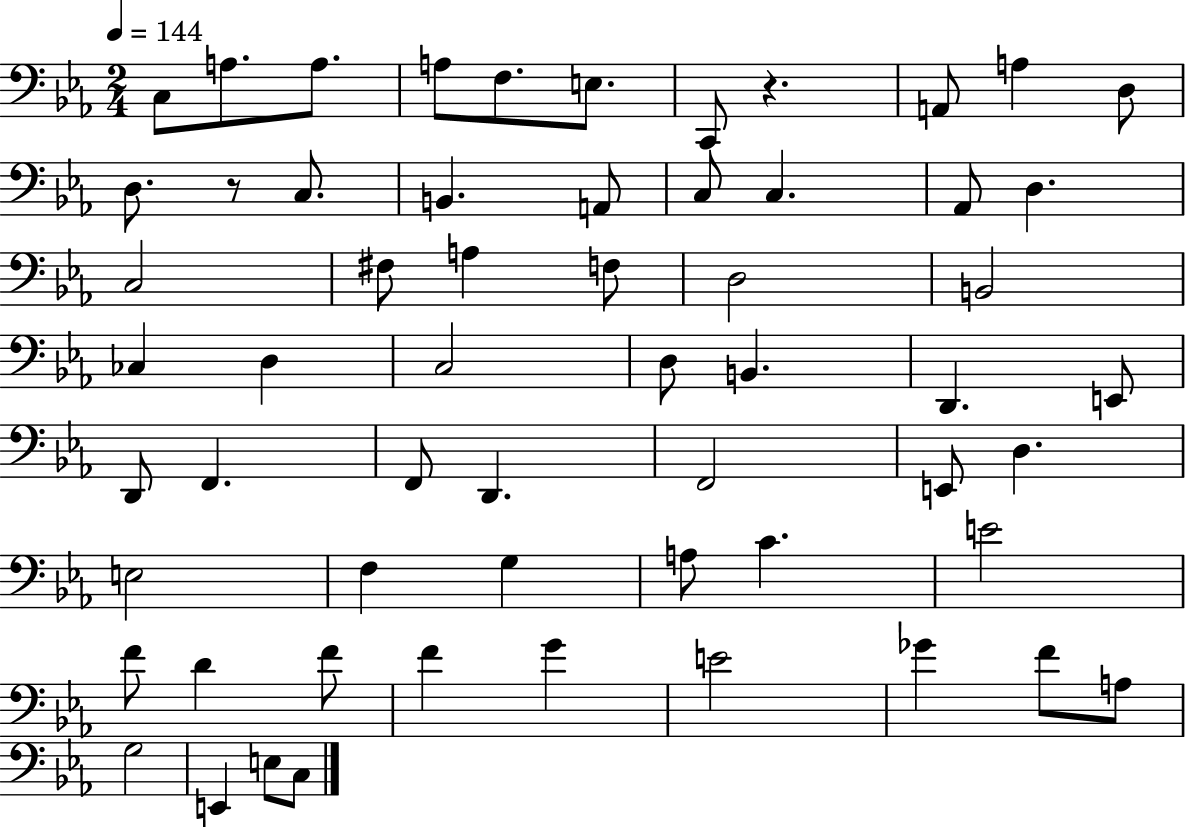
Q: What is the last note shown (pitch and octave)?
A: C3